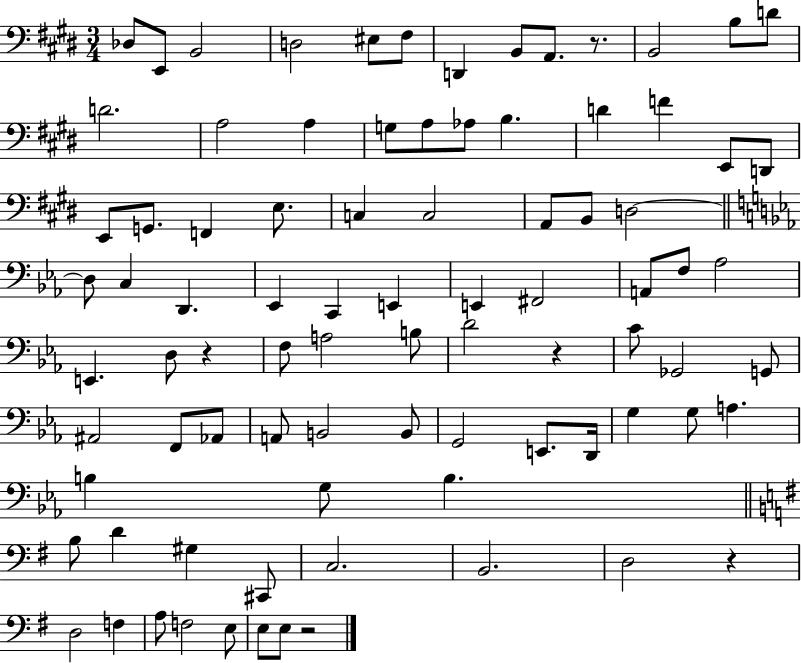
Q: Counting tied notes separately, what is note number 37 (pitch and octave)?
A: C2